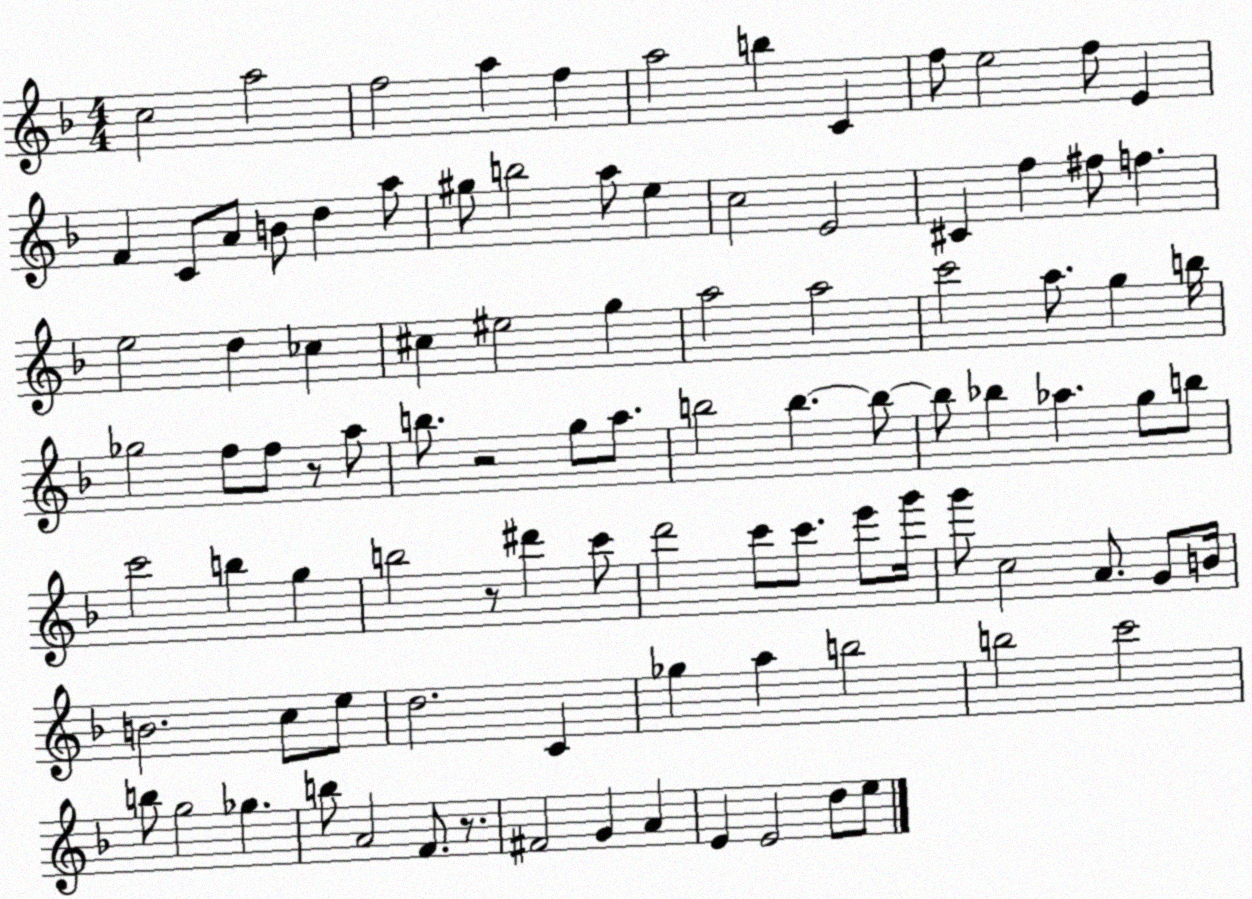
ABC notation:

X:1
T:
M:4/4
L:1/8
K:F
c4 a4 | f4 a2 f2 | a4 =b2 C2 | f e4 f E2 |
F2 C A =B d2 a | ^g =b4 a e2 | c4 E4 | ^C2 f2 ^f =f3 |
e4 d2 _c2 | ^c2 ^e4 g2 | a4 a4 | c'4 a3/2 g2 =b/2 |
_g4 f f z a | =b3/2 z4 g a3/2 | =b4 =b3- =b- | =b _b2 _a3 g =b |
c'4 =b2 g2 | =b4 z ^d'2 c' | d'4 c' c'3/2 e' g'/2 | g' c4 A3/2 G =B/2 |
=B6 c e | d6 C2 | _g2 a2 =b4 | =b4 c'4 |
=b g4 _g3 | =b A4 F3/2 z3/2 | ^F4 G2 A2 | E2 E4 d e |]